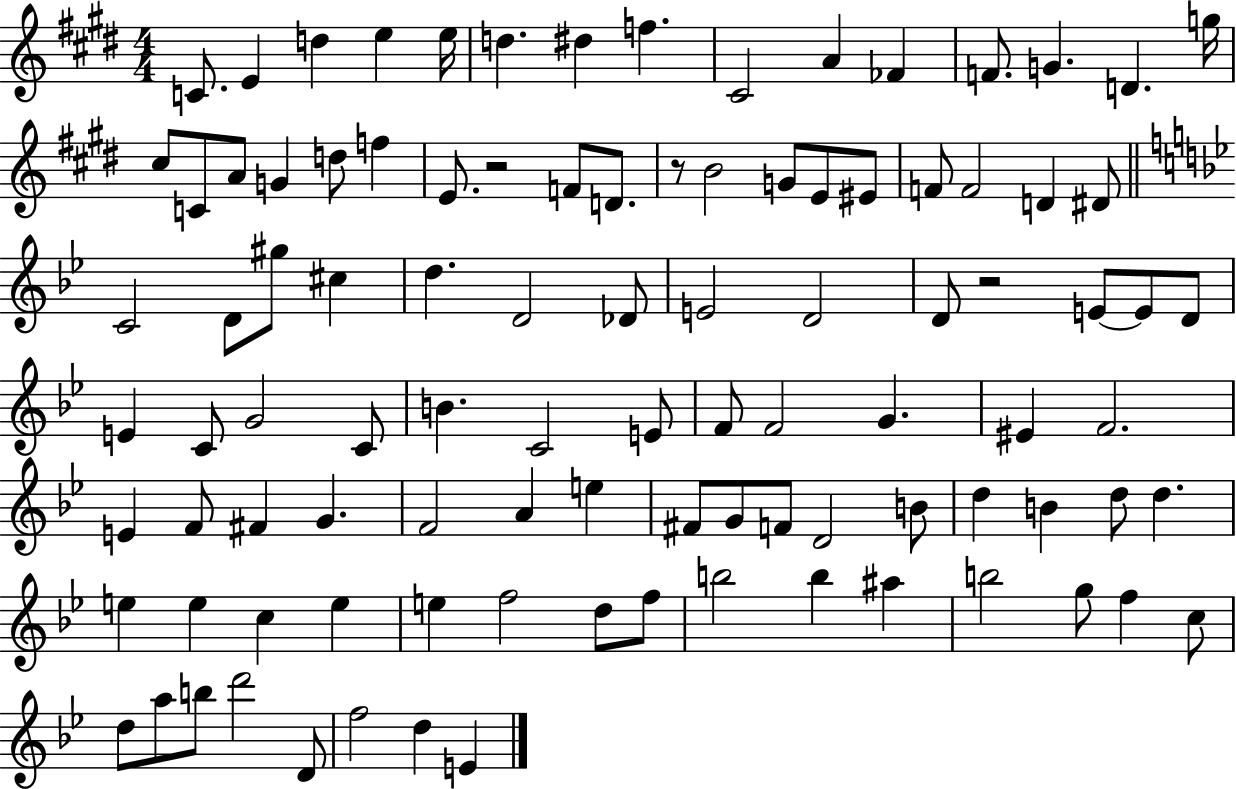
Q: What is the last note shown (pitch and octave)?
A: E4